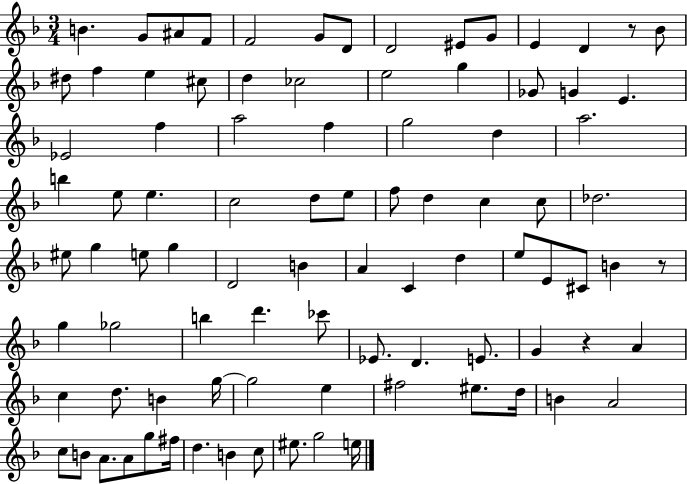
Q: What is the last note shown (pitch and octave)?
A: E5